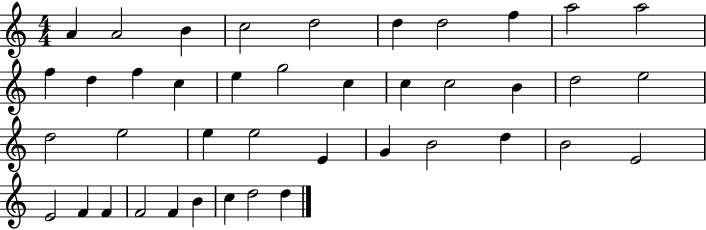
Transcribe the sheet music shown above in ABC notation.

X:1
T:
M:4/4
L:1/8
K:C
A2 A4 B2 | c4 d4 | d2 d4 f2 | a4 a4 |
f2 d2 f2 c2 | e2 g4 c2 | c2 c4 B2 | d4 e4 |
d4 e4 | e2 e4 E2 | G2 B4 d2 | B4 E4 |
E4 F2 F2 | F4 F2 B2 | c2 d4 d2 |]